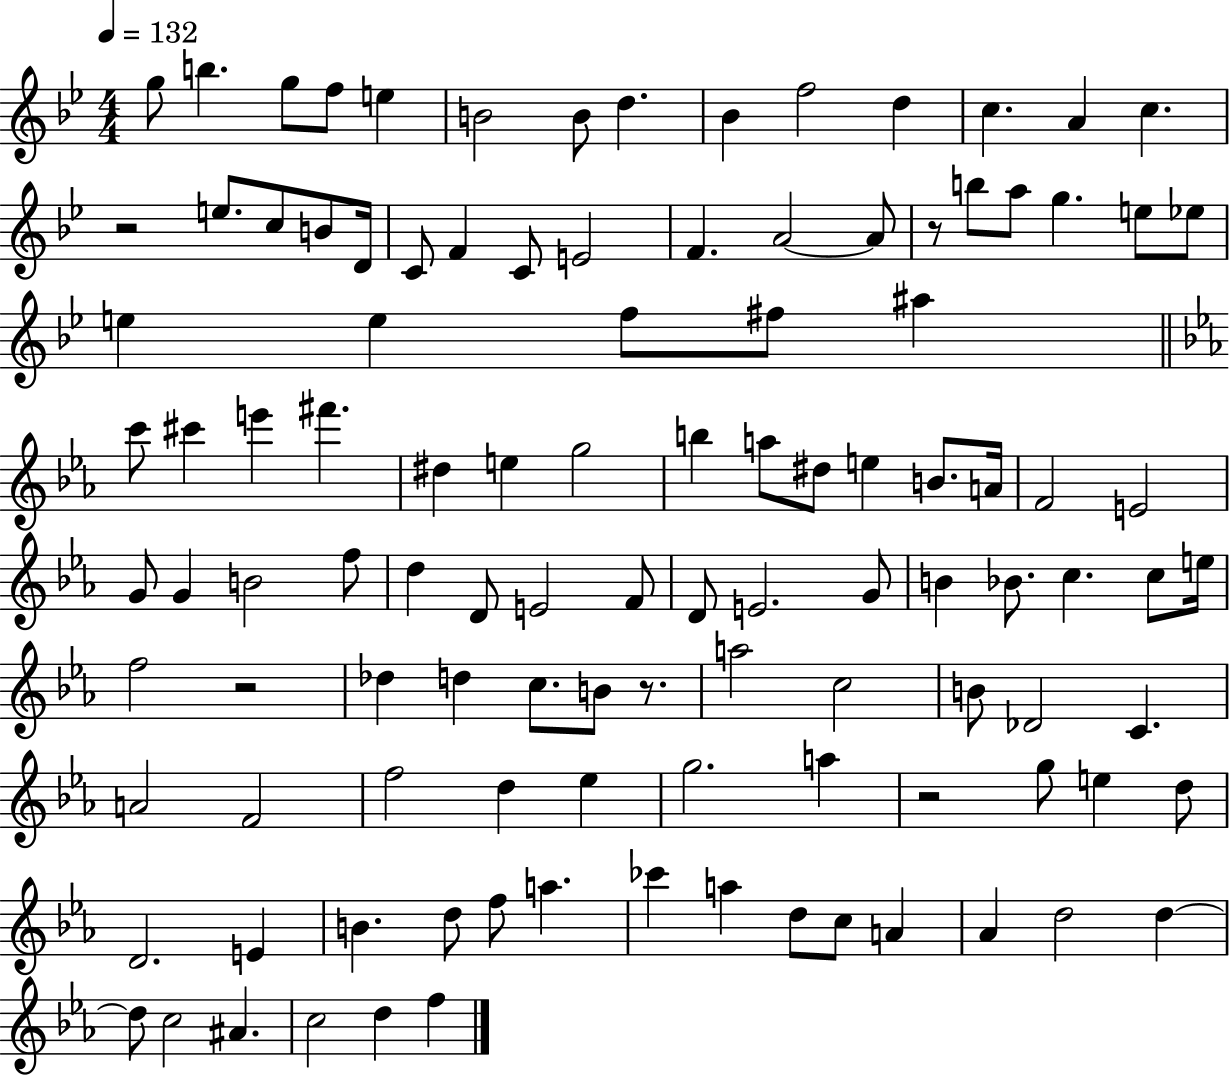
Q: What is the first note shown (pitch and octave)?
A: G5